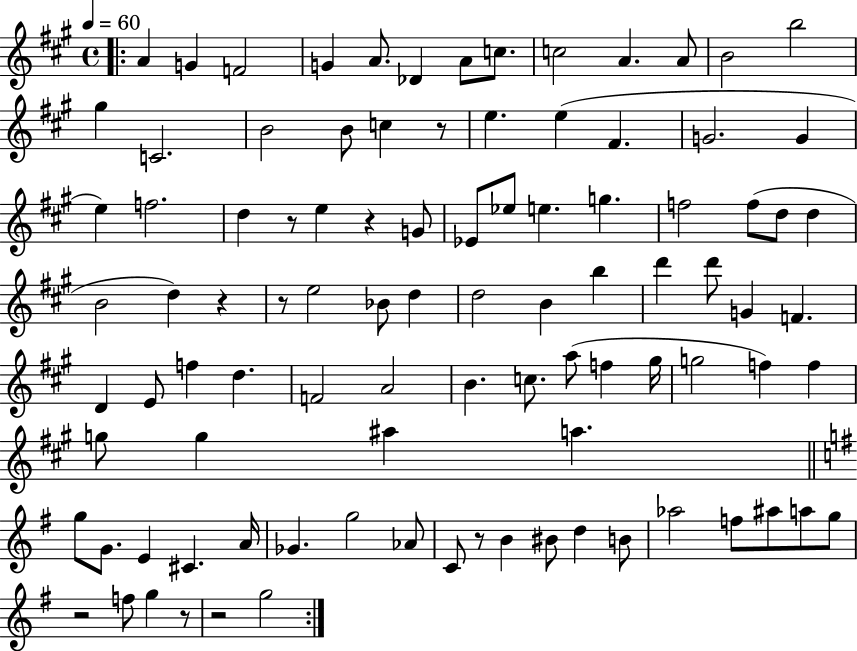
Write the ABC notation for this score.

X:1
T:
M:C
L:1/8
Q:1/4=60
K:A
|: A2 =G2 =F4 | =G2 A3/2 _D2 A =c3/2 | =c4 A3 A | B4 b4 |
g2 =C6 | B4 B =c2 z | e3 (e2 F3 | =G6 =G2 |
e2) =f6 | d2 z e2 z2 =G | _E _e =e3 =g3 | =f4 (=f d d2 |
B4 d2) z2 | z e4 _B d2 | d4 B2 b2 | d'2 d' =G2 =F3 |
D2 E =f2 d3 | =F4 A4 | B3 =c3/2 (a =f2 g/2 | =g4 =f2) =f2 |
=g =g2 ^a2 =a3 ||
K:G
g G3/2 E2 ^C3 A/2 | _G3 =g4 _A | C z B2 ^B d2 =B | _a4 =f ^a =a g |
z4 =f g2 z | z4 g4 :|